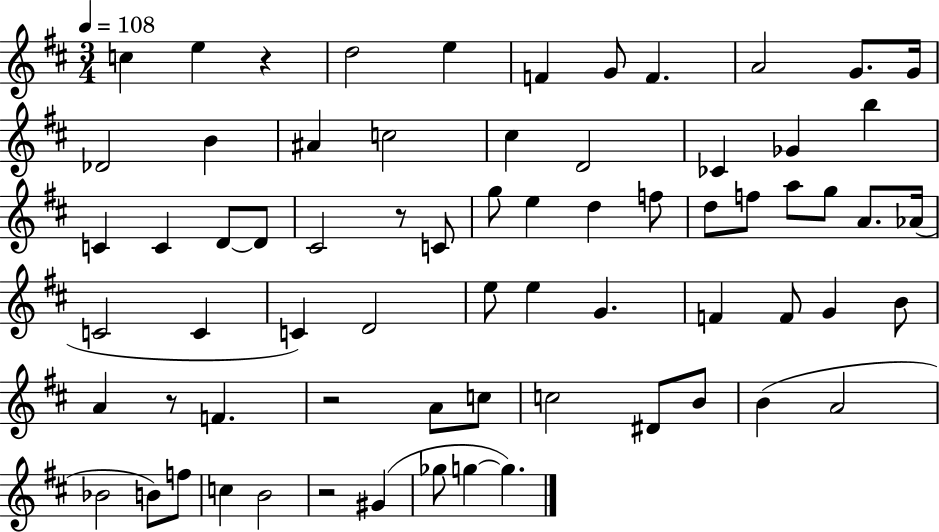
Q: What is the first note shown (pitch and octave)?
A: C5